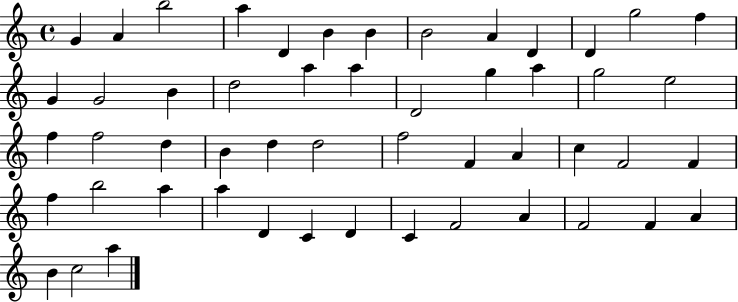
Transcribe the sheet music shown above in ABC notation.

X:1
T:
M:C
L:1/8
K:C
G2 A2 b4 | a2 D2 B2 B2 | B4 A2 D2 | D2 g4 f2 |
G2 G4 B2 | d4 a2 a2 | D4 g2 a2 | g4 e4 |
f2 f4 d2 | B2 d2 d4 | f4 F2 A2 | c2 F4 F2 |
f2 b4 a2 | a2 D2 C2 D2 | C2 F4 A2 | F4 F2 A2 |
B2 c4 a2 |]